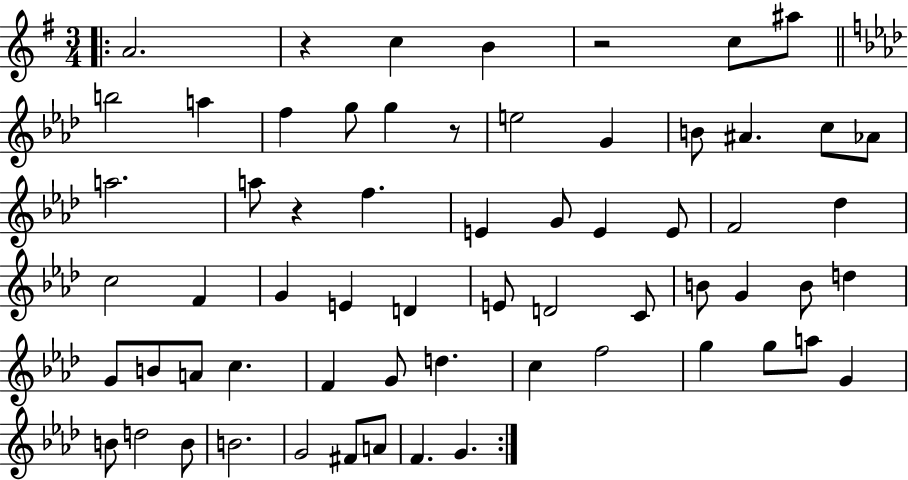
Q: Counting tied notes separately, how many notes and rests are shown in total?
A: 63